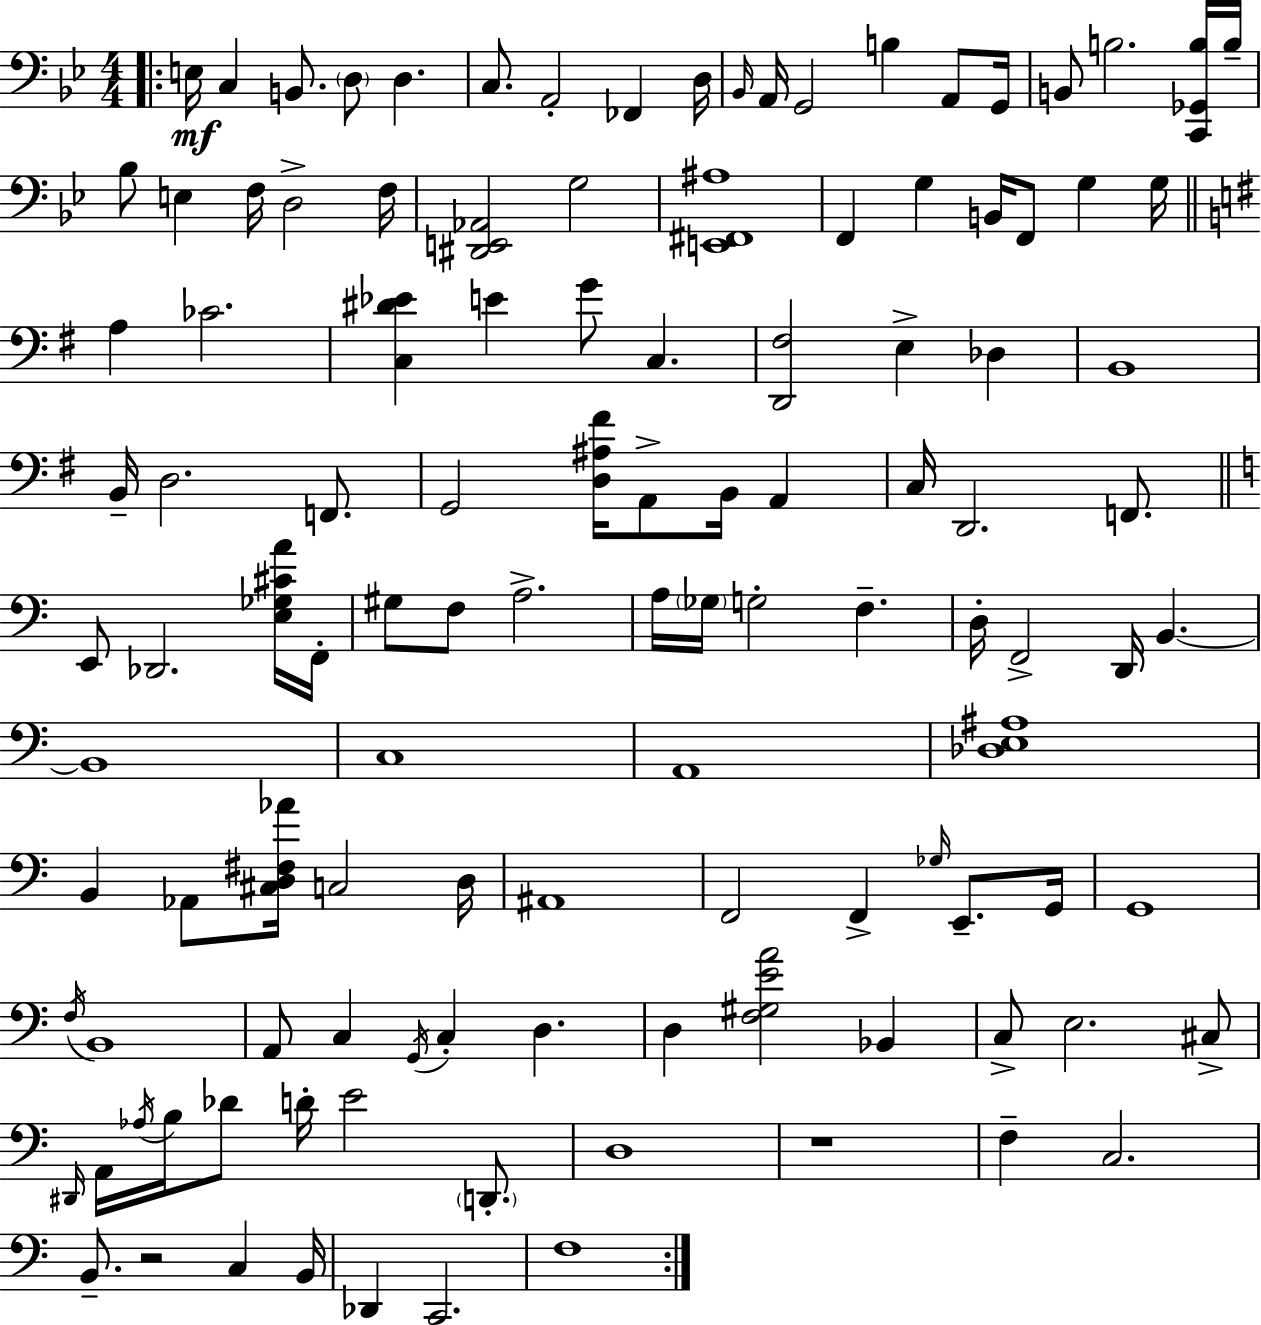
E3/s C3/q B2/e. D3/e D3/q. C3/e. A2/h Fb2/q D3/s {Bb2/s} A2/s G2/h B3/q A2/e G2/s B2/e B3/h. [C2,Gb2,B3]/s B3/s Bb3/e E3/q F3/s D3/h F3/s [D#2,E2,Ab2]/h G3/h [E2,F#2,A#3]/w F2/q G3/q B2/s F2/e G3/q G3/s A3/q Cb4/h. [C3,D#4,Eb4]/q E4/q G4/e C3/q. [D2,F#3]/h E3/q Db3/q B2/w B2/s D3/h. F2/e. G2/h [D3,A#3,F#4]/s A2/e B2/s A2/q C3/s D2/h. F2/e. E2/e Db2/h. [E3,Gb3,C#4,A4]/s F2/s G#3/e F3/e A3/h. A3/s Gb3/s G3/h F3/q. D3/s F2/h D2/s B2/q. B2/w C3/w A2/w [Db3,E3,A#3]/w B2/q Ab2/e [C#3,D3,F#3,Ab4]/s C3/h D3/s A#2/w F2/h F2/q {Gb3/s} E2/e. G2/s G2/w {F3/s} B2/w A2/e C3/q {G2/s} C3/q D3/q. D3/q [F3,G#3,E4,A4]/h Bb2/q C3/e E3/h. C#3/e {D#2/s} A2/s {Ab3/s} B3/s Db4/e D4/s E4/h D2/e. D3/w R/w F3/q C3/h. B2/e. R/h C3/q B2/s Db2/q C2/h. F3/w